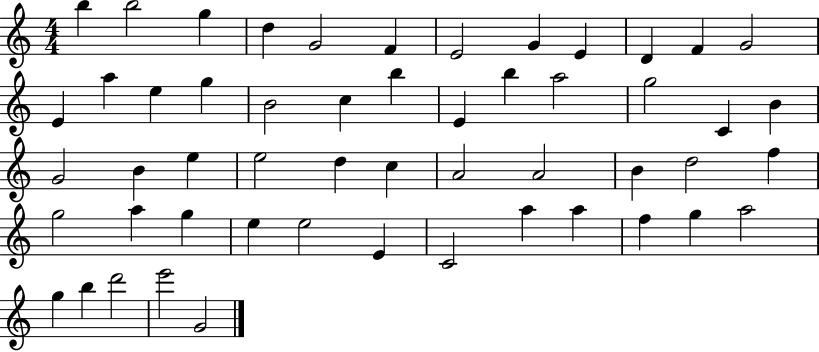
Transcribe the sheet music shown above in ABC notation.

X:1
T:
M:4/4
L:1/8
K:C
b2 b4 g2 | d2 G4 F2 | E4 G2 E2 | D2 F2 G4 |
E2 a2 e2 g2 | B4 c2 b2 | E2 b2 a4 | g4 C2 B2 |
G4 B2 e2 | e4 d2 c2 | A4 A4 | B2 d4 f2 |
g4 a2 g2 | e2 e4 E2 | C4 a2 a2 | f2 g2 a4 |
g2 b2 d'4 | e'4 G4 |]